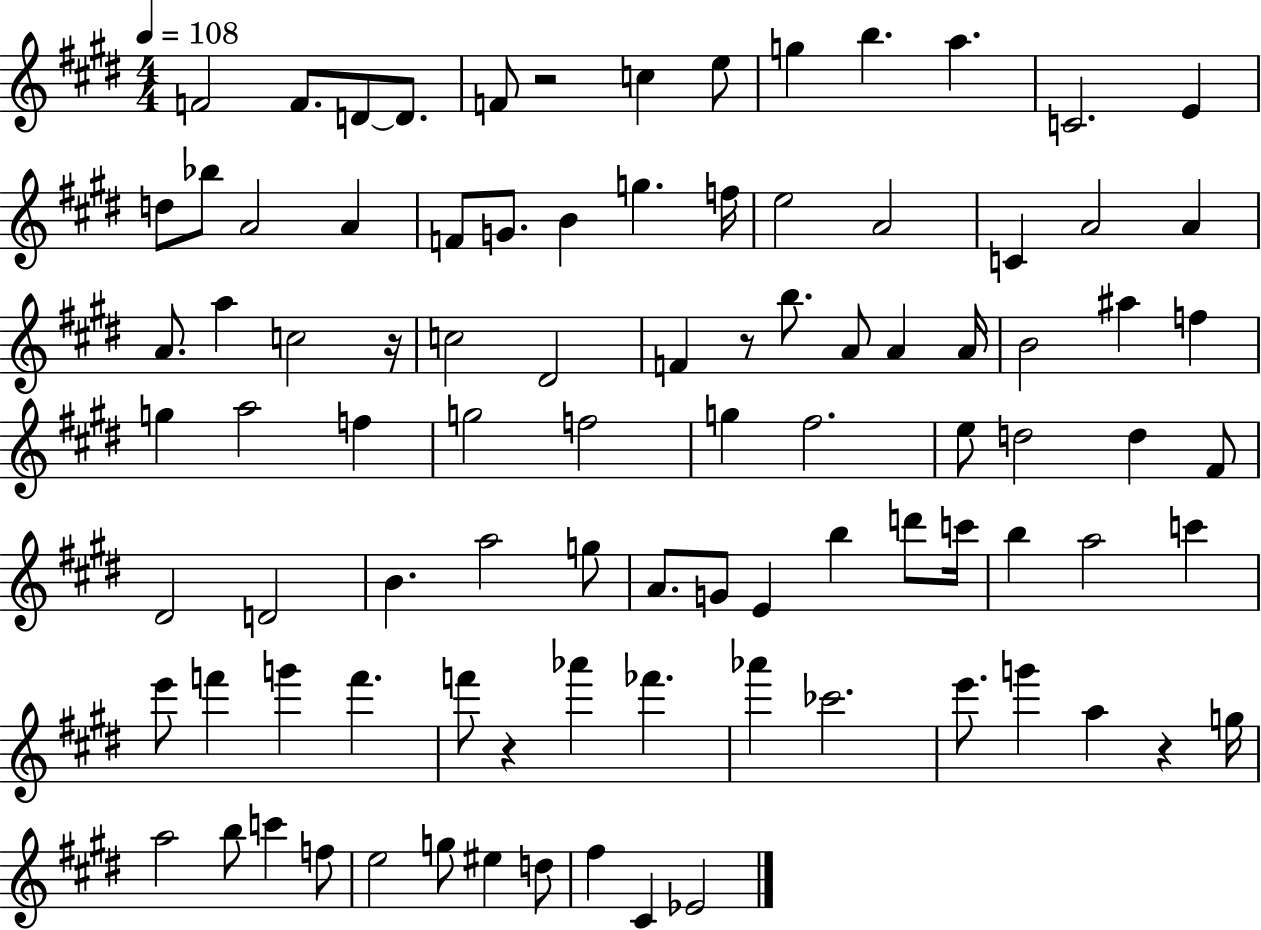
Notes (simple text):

F4/h F4/e. D4/e D4/e. F4/e R/h C5/q E5/e G5/q B5/q. A5/q. C4/h. E4/q D5/e Bb5/e A4/h A4/q F4/e G4/e. B4/q G5/q. F5/s E5/h A4/h C4/q A4/h A4/q A4/e. A5/q C5/h R/s C5/h D#4/h F4/q R/e B5/e. A4/e A4/q A4/s B4/h A#5/q F5/q G5/q A5/h F5/q G5/h F5/h G5/q F#5/h. E5/e D5/h D5/q F#4/e D#4/h D4/h B4/q. A5/h G5/e A4/e. G4/e E4/q B5/q D6/e C6/s B5/q A5/h C6/q E6/e F6/q G6/q F6/q. F6/e R/q Ab6/q Fb6/q. Ab6/q Cb6/h. E6/e. G6/q A5/q R/q G5/s A5/h B5/e C6/q F5/e E5/h G5/e E#5/q D5/e F#5/q C#4/q Eb4/h